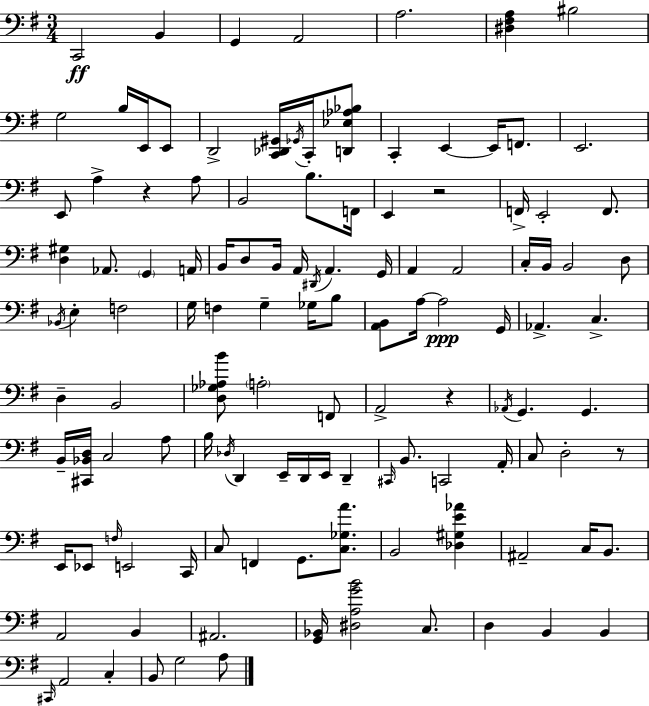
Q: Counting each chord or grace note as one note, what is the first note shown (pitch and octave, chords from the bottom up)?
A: C2